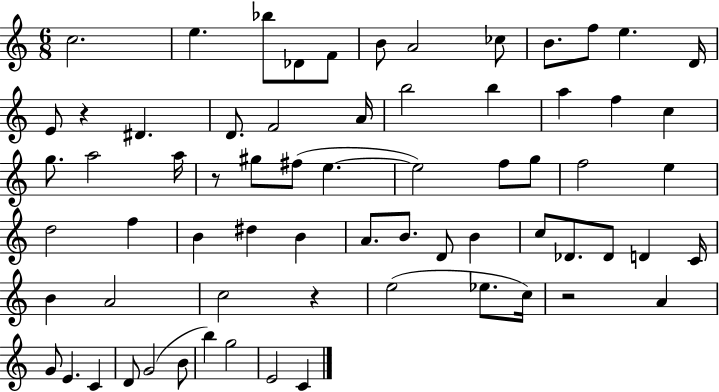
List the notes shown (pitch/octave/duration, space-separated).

C5/h. E5/q. Bb5/e Db4/e F4/e B4/e A4/h Cb5/e B4/e. F5/e E5/q. D4/s E4/e R/q D#4/q. D4/e. F4/h A4/s B5/h B5/q A5/q F5/q C5/q G5/e. A5/h A5/s R/e G#5/e F#5/e E5/q. E5/h F5/e G5/e F5/h E5/q D5/h F5/q B4/q D#5/q B4/q A4/e. B4/e. D4/e B4/q C5/e Db4/e. Db4/e D4/q C4/s B4/q A4/h C5/h R/q E5/h Eb5/e. C5/s R/h A4/q G4/e E4/q. C4/q D4/e G4/h B4/e B5/q G5/h E4/h C4/q